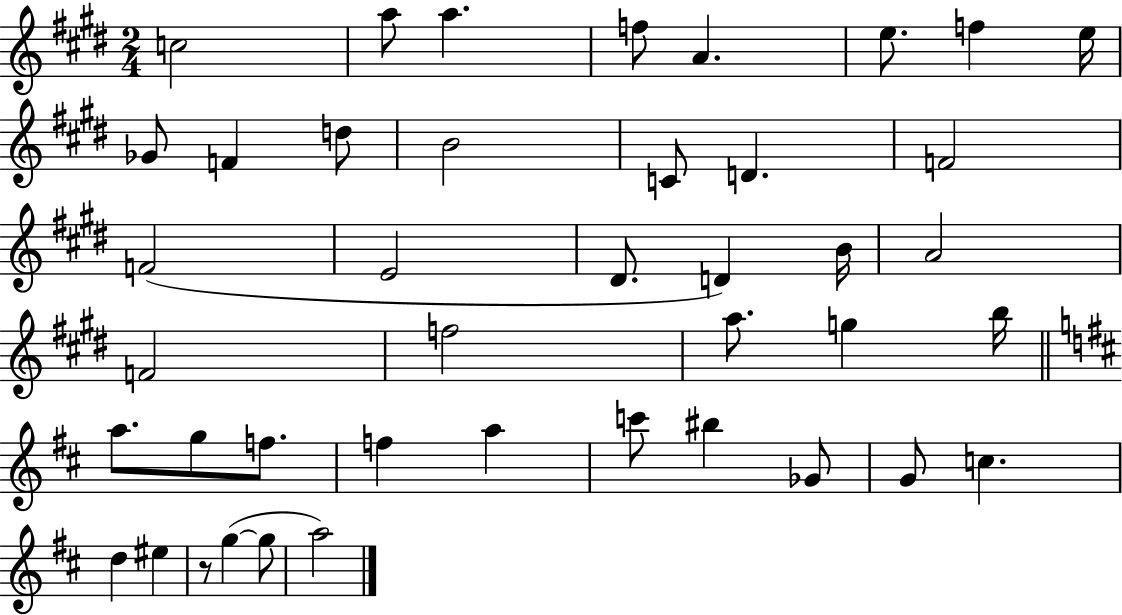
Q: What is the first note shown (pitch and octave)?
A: C5